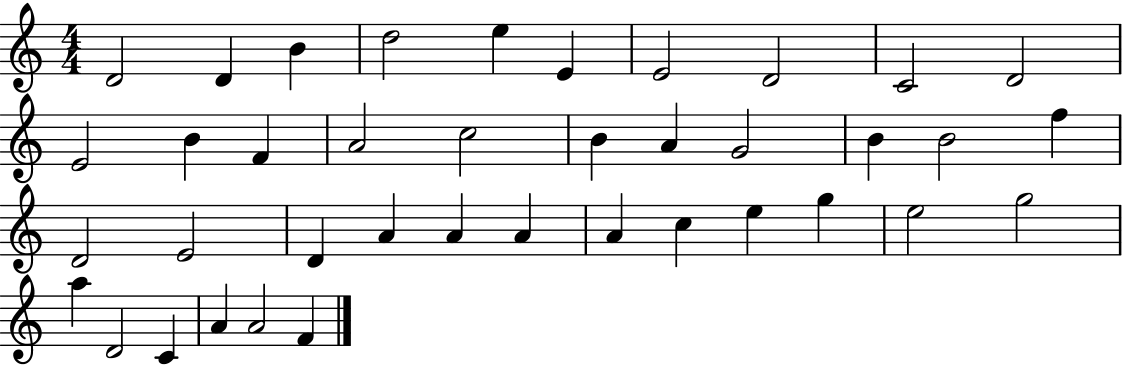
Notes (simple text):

D4/h D4/q B4/q D5/h E5/q E4/q E4/h D4/h C4/h D4/h E4/h B4/q F4/q A4/h C5/h B4/q A4/q G4/h B4/q B4/h F5/q D4/h E4/h D4/q A4/q A4/q A4/q A4/q C5/q E5/q G5/q E5/h G5/h A5/q D4/h C4/q A4/q A4/h F4/q